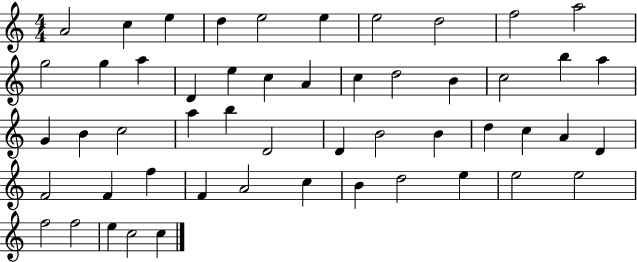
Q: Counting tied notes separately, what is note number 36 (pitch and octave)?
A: D4